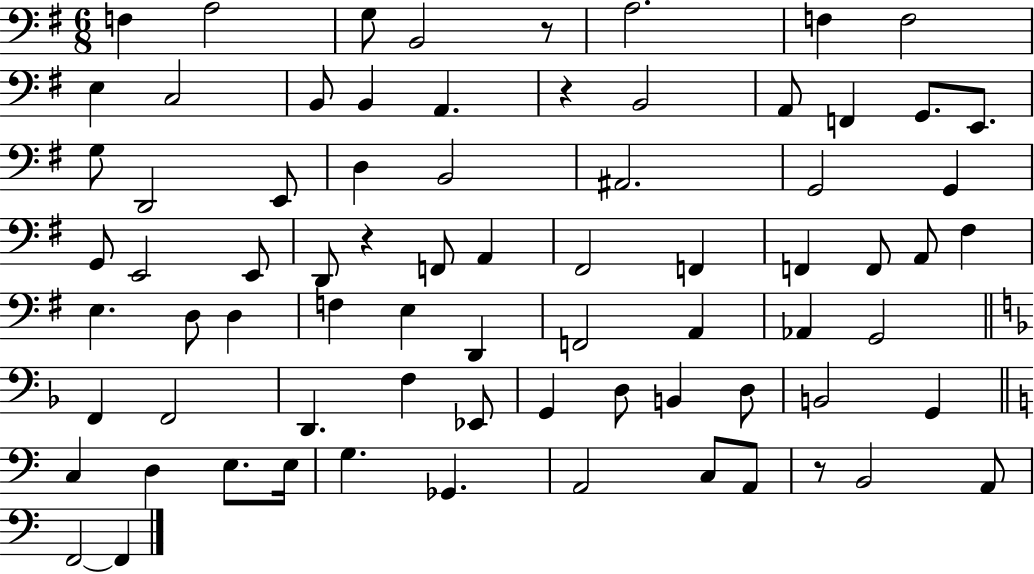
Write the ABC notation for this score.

X:1
T:
M:6/8
L:1/8
K:G clef=bass
=F,2 A,4 | G, B,,4 z | A,6 | =F,2 =F,4 |
E,2 C,4 | B,, B,,2 A,,3 | z2 B,,4 | A,, =F,,2 G,,3/2 E,,3/2 |
G, D,,4 E,, | D,2 B,,4 | ^A,,6 | G,,4 G,,2 |
G,, E,,4 E,, | D,, z2 =F,, A,,2 | F,,4 =F,,2 | =F,,2 =F,, A,, ^F,2 |
E,3 D, D,2 | =F,2 E,2 D,,2 | =F,,4 A,,2 | _A,,2 G,,4 ||
K:F clef=bass
F,,2 F,,4 | D,,3 F,2 _E,, | G,,2 D, =B,,2 D, | =B,,4 G,,2 ||
K:C clef=bass
C,2 D,2 E,3/2 E,/2 | G,3 _G,,3 | A,,4 C, A,, | z B,,4 A,, |
F,,4- F,,2 |]